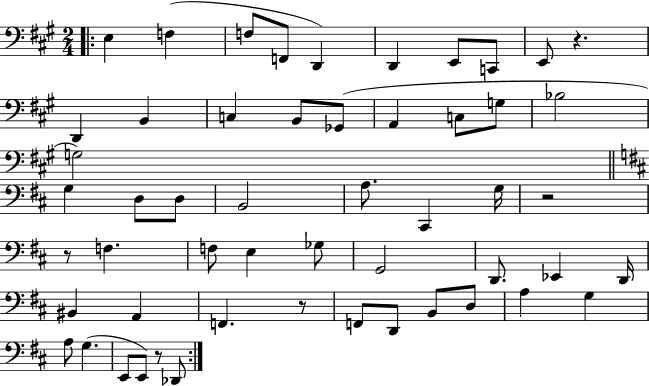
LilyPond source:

{
  \clef bass
  \numericTimeSignature
  \time 2/4
  \key a \major
  \repeat volta 2 { \bar ".|:" e4 f4( | f8 f,8 d,4) | d,4 e,8 c,8 | e,8 r4. | \break d,4 b,4 | c4 b,8 ges,8( | a,4 c8 g8 | bes2 | \break g2) | \bar "||" \break \key b \minor g4 d8 d8 | b,2 | a8. cis,4 g16 | r2 | \break r8 f4. | f8 e4 ges8 | g,2 | d,8. ees,4 d,16 | \break bis,4 a,4 | f,4. r8 | f,8 d,8 b,8 d8 | a4 g4 | \break a8 g4.( | e,8 e,8) r8 des,8 | }
}